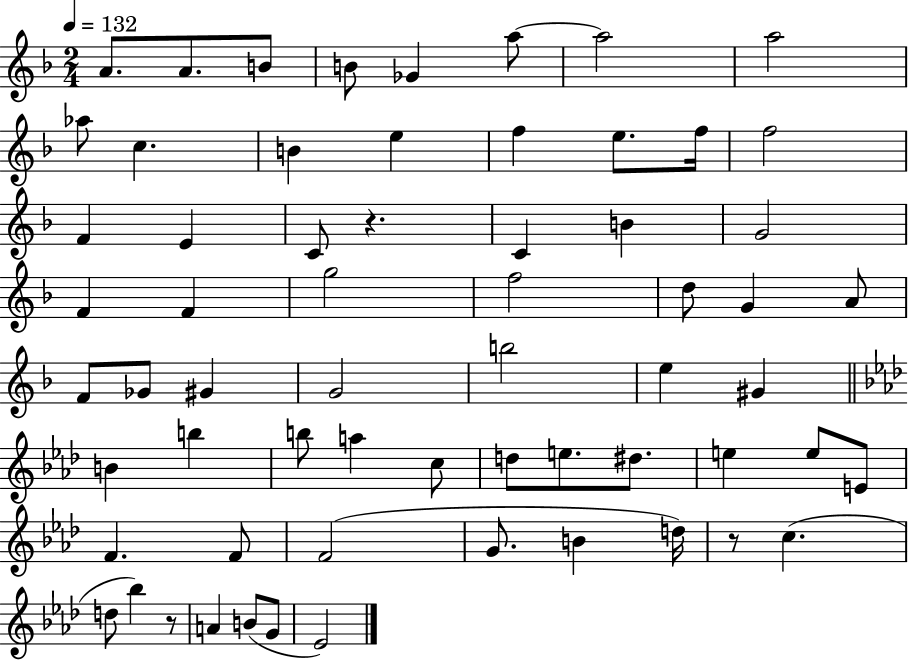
{
  \clef treble
  \numericTimeSignature
  \time 2/4
  \key f \major
  \tempo 4 = 132
  a'8. a'8. b'8 | b'8 ges'4 a''8~ | a''2 | a''2 | \break aes''8 c''4. | b'4 e''4 | f''4 e''8. f''16 | f''2 | \break f'4 e'4 | c'8 r4. | c'4 b'4 | g'2 | \break f'4 f'4 | g''2 | f''2 | d''8 g'4 a'8 | \break f'8 ges'8 gis'4 | g'2 | b''2 | e''4 gis'4 | \break \bar "||" \break \key aes \major b'4 b''4 | b''8 a''4 c''8 | d''8 e''8. dis''8. | e''4 e''8 e'8 | \break f'4. f'8 | f'2( | g'8. b'4 d''16) | r8 c''4.( | \break d''8 bes''4) r8 | a'4 b'8( g'8 | ees'2) | \bar "|."
}